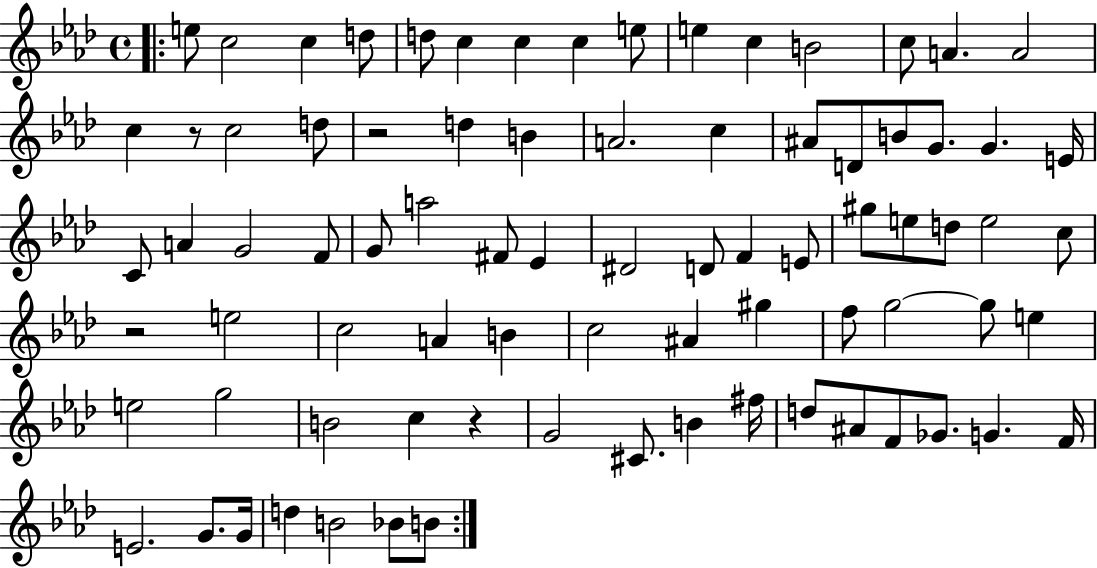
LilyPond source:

{
  \clef treble
  \time 4/4
  \defaultTimeSignature
  \key aes \major
  \repeat volta 2 { \bar ".|:" e''8 c''2 c''4 d''8 | d''8 c''4 c''4 c''4 e''8 | e''4 c''4 b'2 | c''8 a'4. a'2 | \break c''4 r8 c''2 d''8 | r2 d''4 b'4 | a'2. c''4 | ais'8 d'8 b'8 g'8. g'4. e'16 | \break c'8 a'4 g'2 f'8 | g'8 a''2 fis'8 ees'4 | dis'2 d'8 f'4 e'8 | gis''8 e''8 d''8 e''2 c''8 | \break r2 e''2 | c''2 a'4 b'4 | c''2 ais'4 gis''4 | f''8 g''2~ g''8 e''4 | \break e''2 g''2 | b'2 c''4 r4 | g'2 cis'8. b'4 fis''16 | d''8 ais'8 f'8 ges'8. g'4. f'16 | \break e'2. g'8. g'16 | d''4 b'2 bes'8 b'8 | }
}